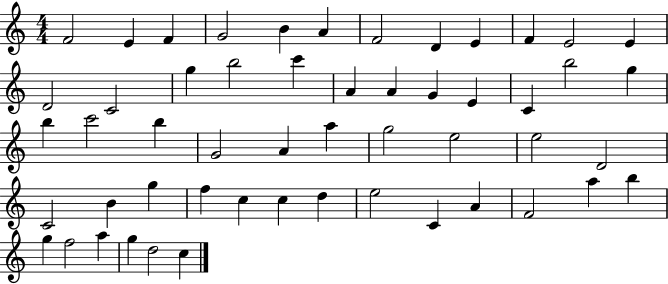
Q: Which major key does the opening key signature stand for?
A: C major